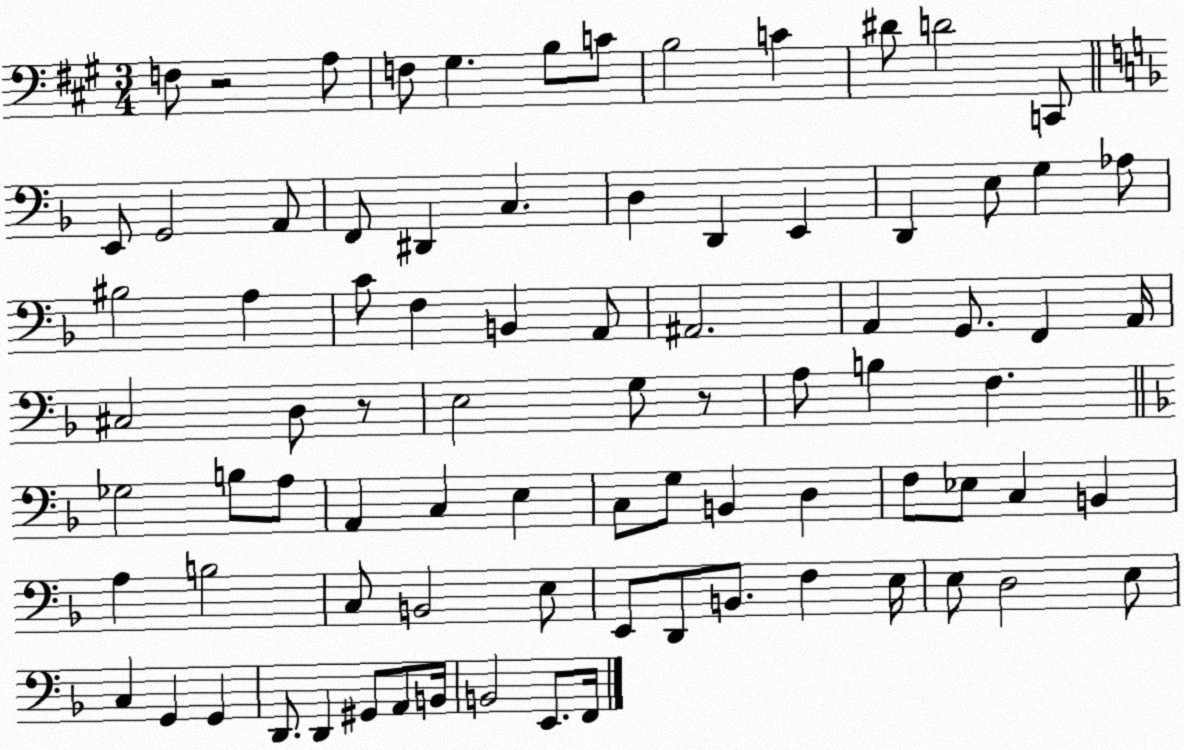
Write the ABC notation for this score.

X:1
T:
M:3/4
L:1/8
K:A clef=bass
=F, z4 A, | =F, G,3 B, =C | B,4 =C2 | ^D =D4 =C,, ||
K:Dm clef=bass
E,, G,,4 A,, | F,, ^D,,2 C,3 | D,2 D,,2 E,,2 | D,,2 E, G,2 _A, |
^B,4 A,2 | C F,2 =B,,2 A,, | ^A,,6 | A,,2 G,,3/2 F,,2 A,,/2 |
^C,4 D, z | E,4 G, z | A, =B,2 F,3 ||
K:Dm clef=bass
_G,4 =B, A, | A,,2 C,2 E,2 | C, G, =B,,2 D,2 | F, _E, C,2 =B,,2 |
A,2 =B,4 | C, =B,,4 E, | E,, D,, =B,,3/2 F,2 E,/2 | E, D,4 E, |
C,2 G,,2 G,,2 | D,,3/2 D,,2 ^G,, A,, =B,,/2 | =B,,4 E,,3/2 F,,/2 |]